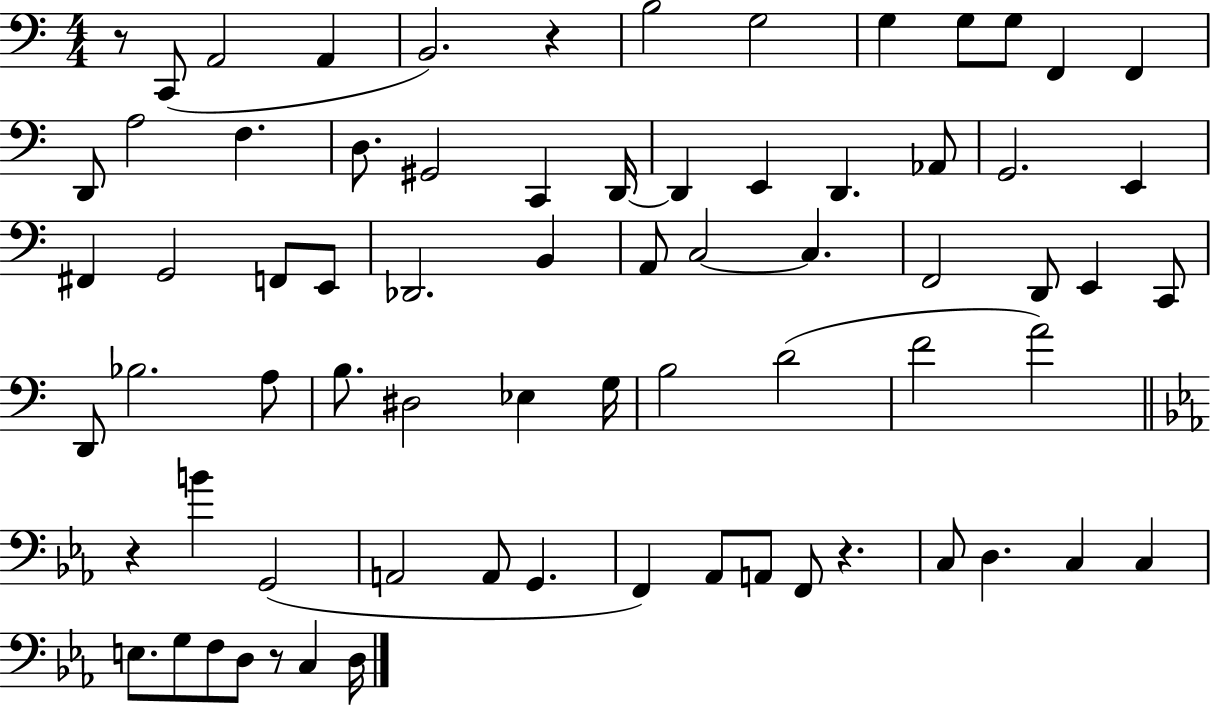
X:1
T:
M:4/4
L:1/8
K:C clef=bass
z (C,, A,,4 A,,2 | B,,6) z2 | B,4 G,4 | G,2 G, G, F,,2 F,,2 |
D,, A,4 F,3 | D,3/2 ^G,,4 C,,2 D,,/2- | D,,2 E,,2 D,,3 _A,, | G,,6 E,,2 |
^F,,2 G,,4 =F,, E,, | _D,,6 B,,2 | A,, C,4- C,3 | F,,4 D,, E,,2 C,, |
D,, _B,6 A, | B,3/2 ^D,4 _E,2 G,/2 | B,4 (D4 | F4 A4) ||
K:Eb clef=bass
z2 =B2 (G,,4 | =A,,4 =A,, G,,3 | F,,2) A,, =A,, F,, z3 | C, D,3 C,2 C,2 |
=E,3/2 G, F, D, z C,2 D,/2 |]